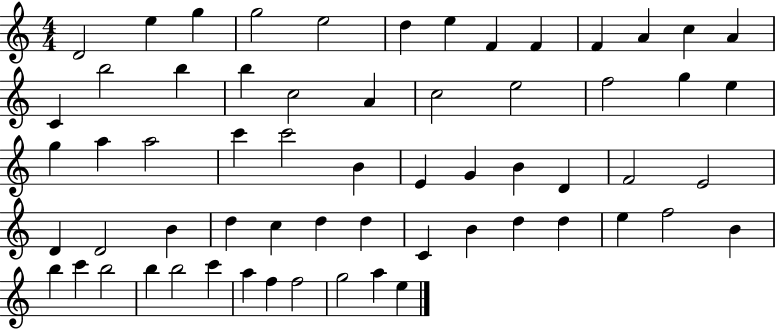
{
  \clef treble
  \numericTimeSignature
  \time 4/4
  \key c \major
  d'2 e''4 g''4 | g''2 e''2 | d''4 e''4 f'4 f'4 | f'4 a'4 c''4 a'4 | \break c'4 b''2 b''4 | b''4 c''2 a'4 | c''2 e''2 | f''2 g''4 e''4 | \break g''4 a''4 a''2 | c'''4 c'''2 b'4 | e'4 g'4 b'4 d'4 | f'2 e'2 | \break d'4 d'2 b'4 | d''4 c''4 d''4 d''4 | c'4 b'4 d''4 d''4 | e''4 f''2 b'4 | \break b''4 c'''4 b''2 | b''4 b''2 c'''4 | a''4 f''4 f''2 | g''2 a''4 e''4 | \break \bar "|."
}